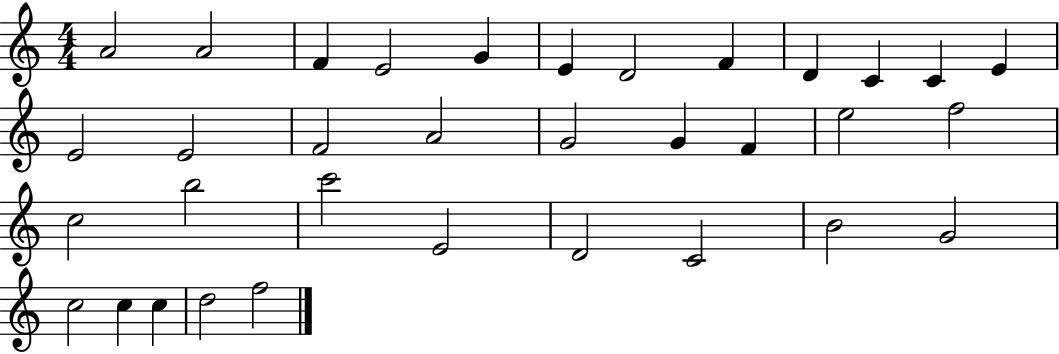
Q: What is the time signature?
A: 4/4